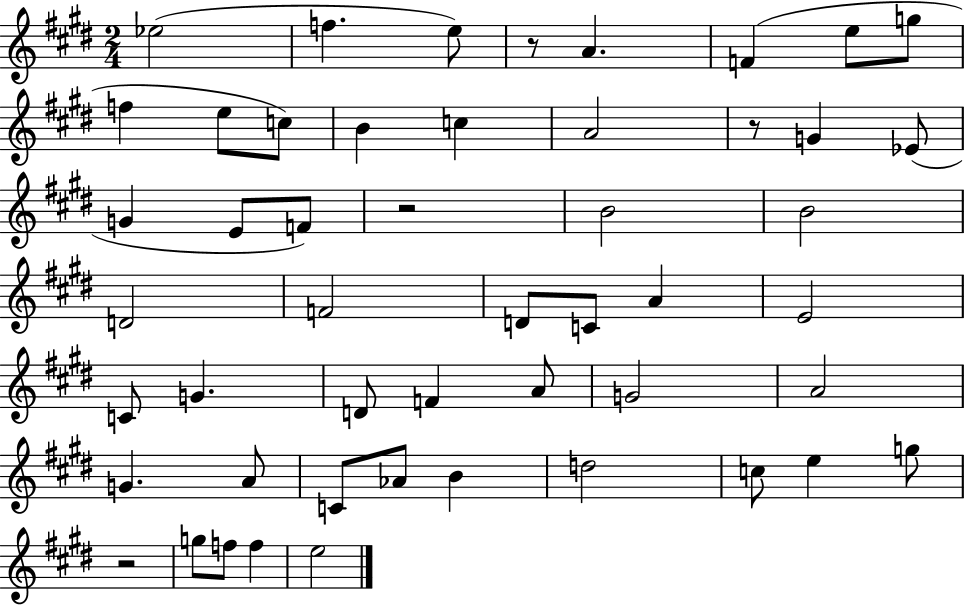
X:1
T:
M:2/4
L:1/8
K:E
(_e4 | =f3 e) | z A3 | (=F2 e =g |
=f2 e =c) | B2 =c2 | A4 | z =G2 (_E |
=G2 E =F) | z4 | B4 | B4 |
=D4 | =F4 | =D =C A2 | E4 |
=C =G3 | =D =F2 A | =G4 | A4 |
=G3 A | =C _A B2 | =d4 | =c e2 =g |
z4 | =g =f =f2 | e4 |]